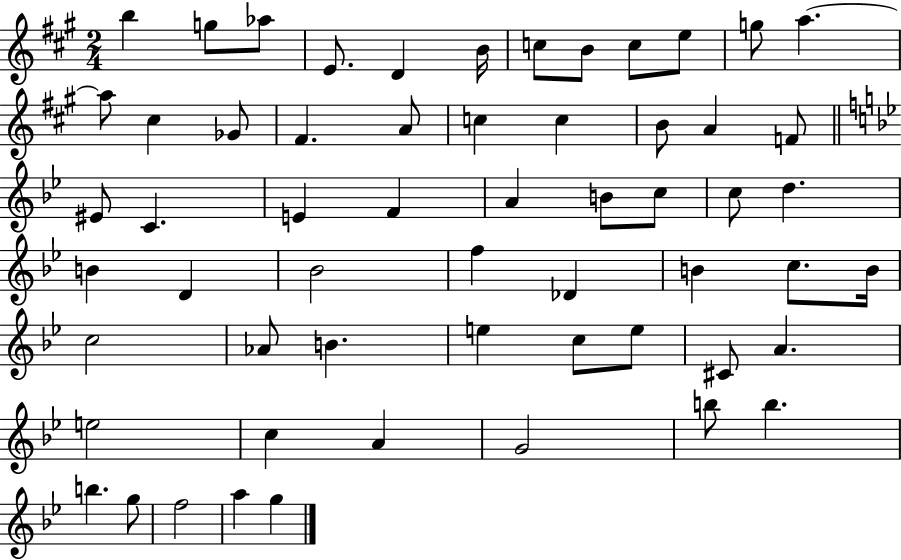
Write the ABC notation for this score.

X:1
T:
M:2/4
L:1/8
K:A
b2 =g _a | E3/2 D2 B/2 | =c B =c e | =g a3- |
a c2 _G | F3 A | =c2 =c2 | B A2 =F ||
K:Bb
^E C3 | =E2 F2 | A2 =B c | c d3 |
=B2 D2 | B4 | f2 _D2 | =B2 c3/2 =B/2 |
c4 | _A =B3 | =e2 c =e | ^C A3 |
=e4 | c2 A2 | G4 | =b =b3 |
=b3 g | f4 | a2 g2 |]